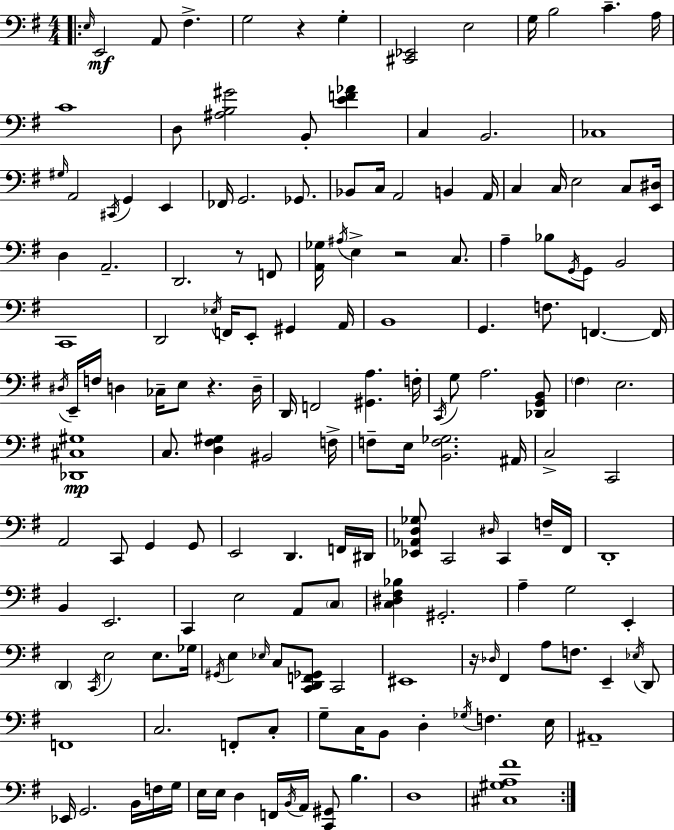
{
  \clef bass
  \numericTimeSignature
  \time 4/4
  \key e \minor
  \repeat volta 2 { \bar ".|:" \grace { e16 }\mf e,2 a,8 fis4.-> | g2 r4 g4-. | <cis, ees,>2 e2 | g16 b2 c'4.-- a16 | \break c'1 | d8 <ais b gis'>2 b,8-. <e' f' aes'>4 | c4 b,2. | ces1 | \break \grace { gis16 } a,2 \acciaccatura { cis,16 } g,4 e,4 | fes,16 g,2. ges,8. | bes,8 c16 a,2 b,4 a,16 | c4 c16 e2 c8 <e, dis>16 | \break d4 a,2.-- | d,2. r8 f,8 | <a, ges>16 \acciaccatura { ais16 } e4-> r2 c8. | a4-- bes8 \acciaccatura { g,16 } g,8 b,2 | \break c,1 | d,2 \acciaccatura { ees16 } f,16 e,8-. gis,4 a,16 | b,1 | g,4. f8. f,4.~ f,16 | \break \acciaccatura { dis16 } e,16-- f16 d4 ces16-- e8 r4. d16-- | d,16 f,2 <gis, a>4. f16-. | \acciaccatura { c,16 } g8 a2. <des, g, b,>8 | \parenthesize fis4 e2. | \break <des, cis gis>1\mp | c8. <d fis gis>4 bis,2 f16-> | f8-- e16 <b, f ges>2. ais,16 | c2-> c,2 | \break a,2 c,8 g,4 g,8 | e,2 d,4. f,16 dis,16 | <ees, aes, d ges>8 c,2 \grace { dis16 } c,4 f16-- fis,16 | d,1-. | \break b,4 e,2. | c,4 e2 a,8 \parenthesize c8 | <c dis fis bes>4 gis,2.-. | a4-- g2 e,4-. | \break \parenthesize d,4 \acciaccatura { c,16 } e2 e8. ges16 | \acciaccatura { gis,16 } e4 \grace { ees16 } c8 <c, d, f, ges,>8 c,2 | eis,1 | r16 \grace { des16 } fis,4 a8 f8. e,4-- \acciaccatura { ees16 } d,8 | \break f,1 | c2. f,8-. c8-. | g8-- c16 b,8 d4-. \acciaccatura { ges16 } f4. e16 | ais,1-- | \break ees,16 g,2. b,16 f16 g16 | e16 e16 d4 f,16 \acciaccatura { b,16 } a,16 <c, gis,>8 b4. | d1 | <cis gis a fis'>1 | \break }
}